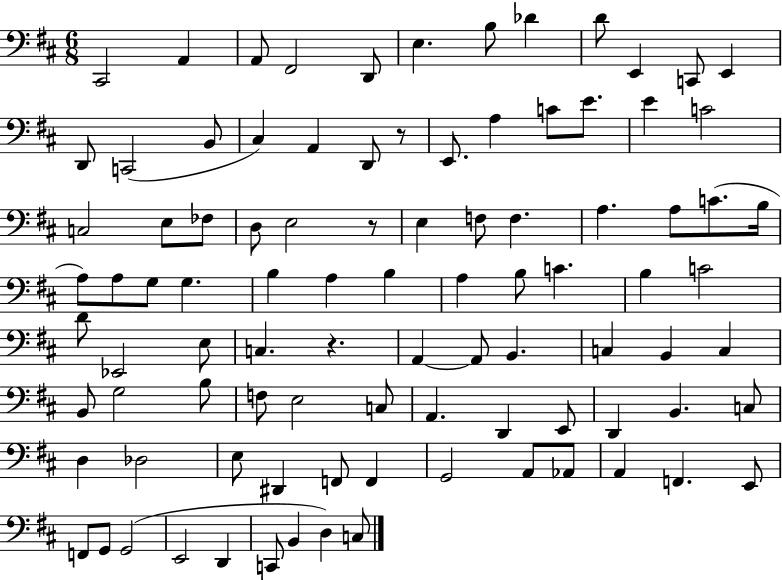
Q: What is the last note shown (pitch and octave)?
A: C3